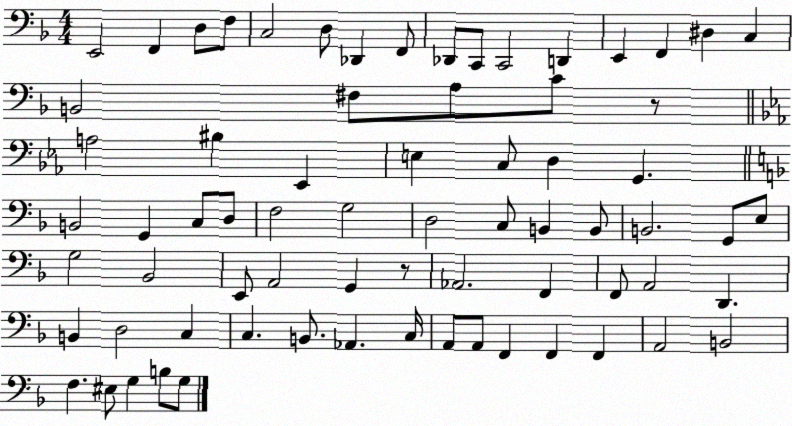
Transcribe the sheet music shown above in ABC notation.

X:1
T:
M:4/4
L:1/8
K:F clef=bass
E,,4 F,,2 D, F, | C,4 D, _D,,2 F,, | _D,, C,, C,,4 =D,,2 | E,,2 F,,2 ^D,2 C,2 |
=B,,4 ^F, A, C z ||
K:Eb clef=bass
=A,4 ^B,2 E,,2 | =E,2 C, D,2 G,,3 ||
K:Dm clef=bass
=B,,4 G,,2 C, D, | F,4 G,4 | D,4 C, =B,,2 =B,, | =B,,6 G,, E, |
G,4 B,,4 | E,, A,,4 G,,2 z | _A,,6 F,,2 | F,, A,,4 D,,3 |
=B,,2 D,4 C,2 | C,3 =B,,3/2 _A,,3 C,/2 | A,, A,, F,,2 F,,2 F,,2 | A,,4 =B,,4 |
F,3 ^E, G,2 =B, G, |]